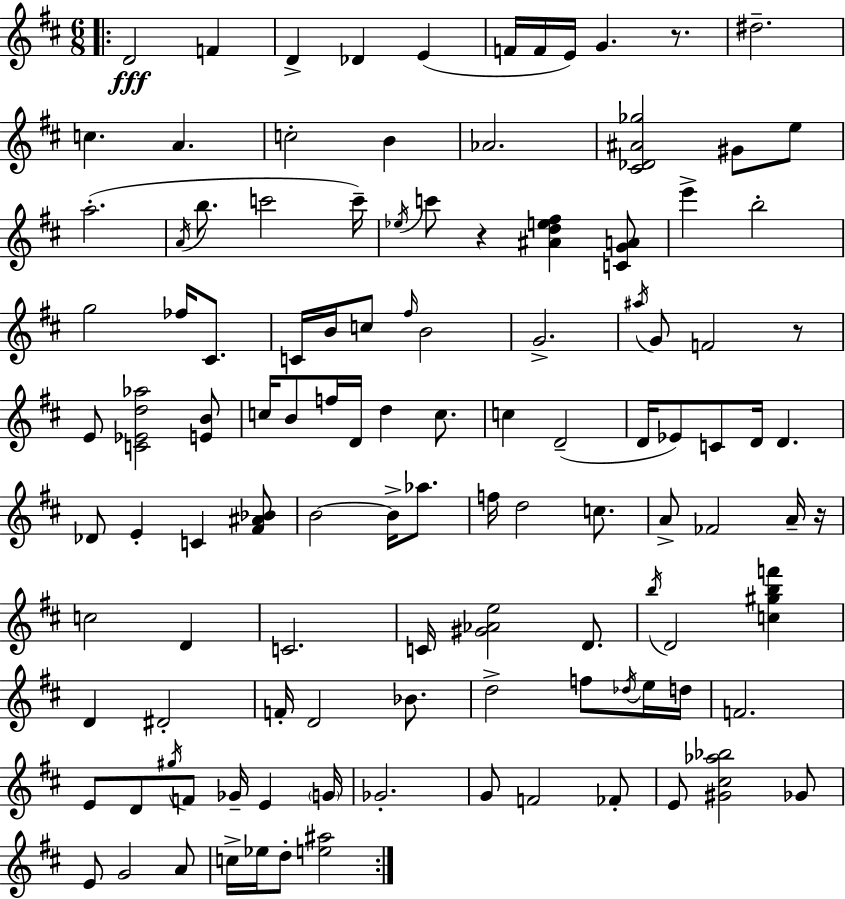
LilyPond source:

{
  \clef treble
  \numericTimeSignature
  \time 6/8
  \key d \major
  \repeat volta 2 { \bar ".|:" d'2\fff f'4 | d'4-> des'4 e'4( | f'16 f'16 e'16) g'4. r8. | dis''2.-- | \break c''4. a'4. | c''2-. b'4 | aes'2. | <cis' des' ais' ges''>2 gis'8 e''8 | \break a''2.-.( | \acciaccatura { a'16 } b''8. c'''2 c'''16--) | \acciaccatura { ees''16 } c'''8 r4 <ais' d'' e'' fis''>4 <c' g' a'>8 | e'''4-> b''2-. | \break g''2 fes''16 cis'8. | c'16 b'16 c''8 \grace { fis''16 } b'2 | g'2.-> | \acciaccatura { ais''16 } g'8 f'2 r8 | \break e'8 <c' ees' d'' aes''>2 <e' b'>8 | c''16 b'8 f''16 d'16 d''4 c''8. | c''4 d'2--( | d'16 ees'8) c'8 d'16 d'4. | \break des'8 e'4-. c'4 <fis' ais' bes'>8 | b'2~ b'16-> aes''8. | f''16 d''2 c''8. | a'8-> fes'2 a'16-- r16 | \break c''2 d'4 | c'2. | c'16 <gis' aes' e''>2 d'8. | \acciaccatura { b''16 } d'2 <c'' gis'' b'' f'''>4 | \break d'4 dis'2-. | f'16-. d'2 bes'8. | d''2-> f''8 \acciaccatura { des''16 } e''16 d''16 | f'2. | \break e'8 d'8 \acciaccatura { gis''16 } f'8 ges'16-- e'4 \parenthesize g'16 | ges'2.-. | g'8 f'2 fes'8-. | e'8 <gis' cis'' aes'' bes''>2 ges'8 | \break e'8 g'2 a'8 | c''16-> ees''16 d''8-. <e'' ais''>2 | }
}